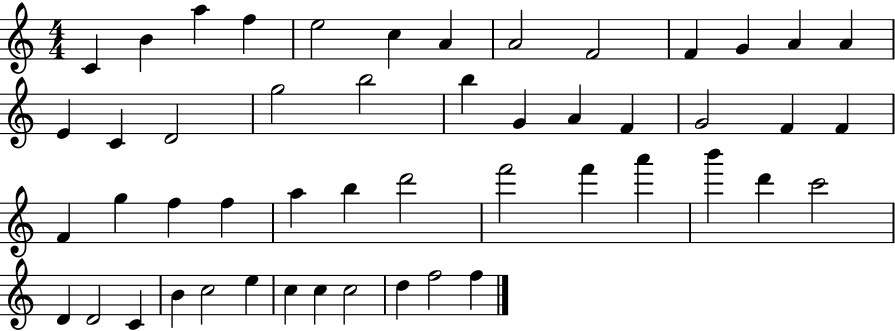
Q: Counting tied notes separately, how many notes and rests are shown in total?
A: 50